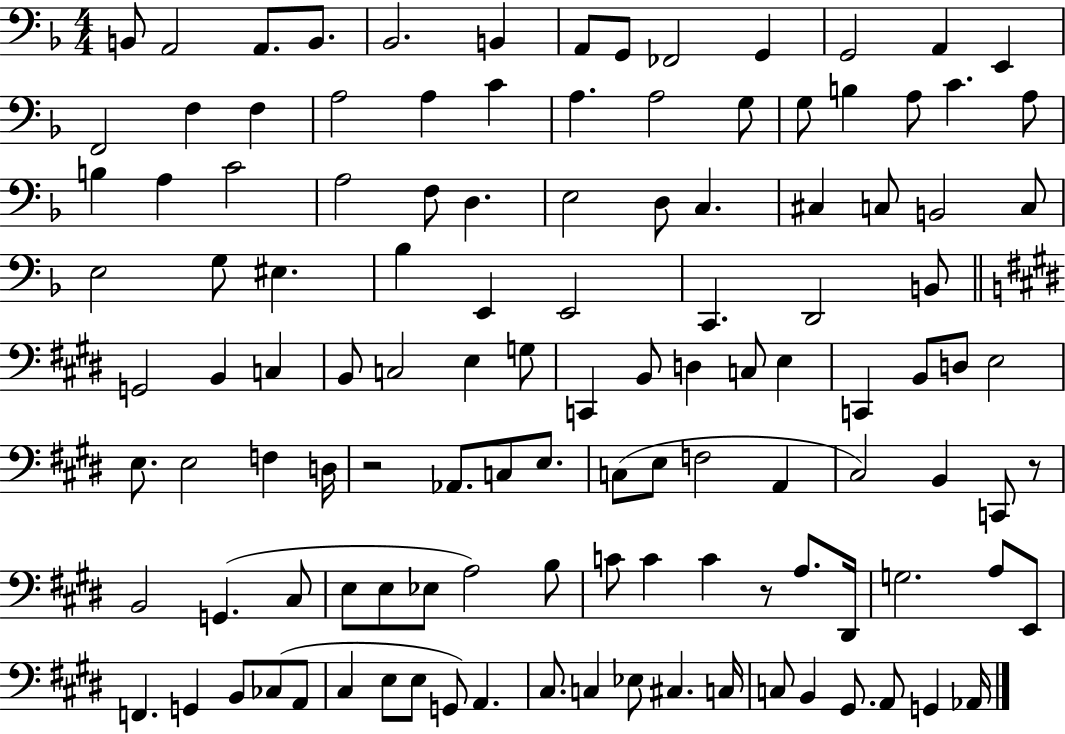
{
  \clef bass
  \numericTimeSignature
  \time 4/4
  \key f \major
  b,8 a,2 a,8. b,8. | bes,2. b,4 | a,8 g,8 fes,2 g,4 | g,2 a,4 e,4 | \break f,2 f4 f4 | a2 a4 c'4 | a4. a2 g8 | g8 b4 a8 c'4. a8 | \break b4 a4 c'2 | a2 f8 d4. | e2 d8 c4. | cis4 c8 b,2 c8 | \break e2 g8 eis4. | bes4 e,4 e,2 | c,4. d,2 b,8 | \bar "||" \break \key e \major g,2 b,4 c4 | b,8 c2 e4 g8 | c,4 b,8 d4 c8 e4 | c,4 b,8 d8 e2 | \break e8. e2 f4 d16 | r2 aes,8. c8 e8. | c8( e8 f2 a,4 | cis2) b,4 c,8 r8 | \break b,2 g,4.( cis8 | e8 e8 ees8 a2) b8 | c'8 c'4 c'4 r8 a8. dis,16 | g2. a8 e,8 | \break f,4. g,4 b,8 ces8( a,8 | cis4 e8 e8 g,8) a,4. | cis8. c4 ees8 cis4. c16 | c8 b,4 gis,8. a,8 g,4 aes,16 | \break \bar "|."
}